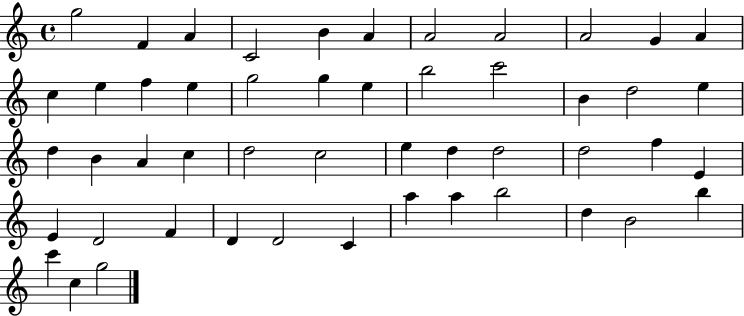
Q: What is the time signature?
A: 4/4